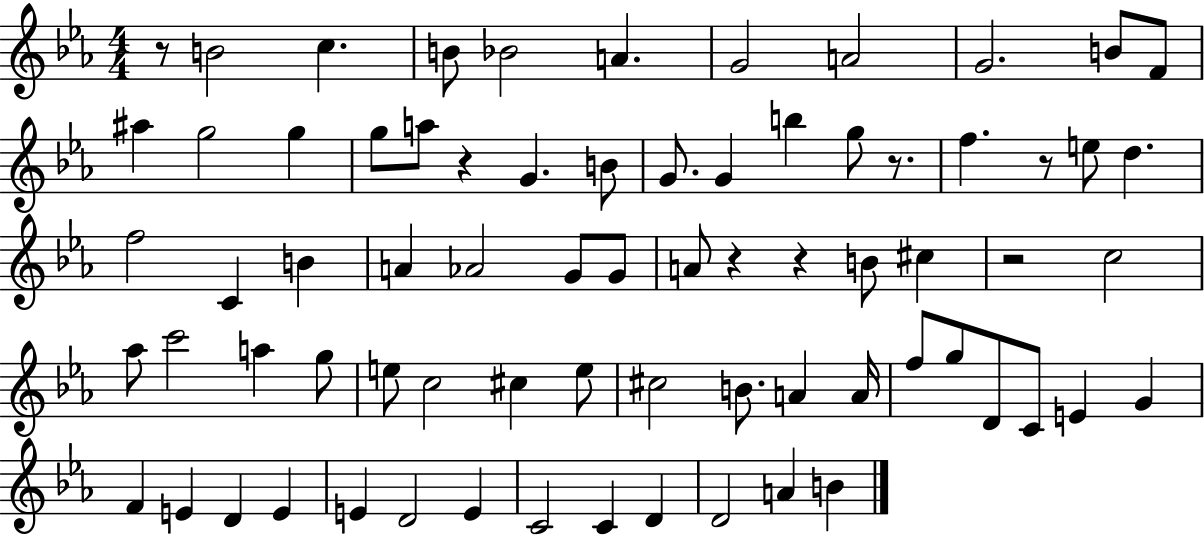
{
  \clef treble
  \numericTimeSignature
  \time 4/4
  \key ees \major
  r8 b'2 c''4. | b'8 bes'2 a'4. | g'2 a'2 | g'2. b'8 f'8 | \break ais''4 g''2 g''4 | g''8 a''8 r4 g'4. b'8 | g'8. g'4 b''4 g''8 r8. | f''4. r8 e''8 d''4. | \break f''2 c'4 b'4 | a'4 aes'2 g'8 g'8 | a'8 r4 r4 b'8 cis''4 | r2 c''2 | \break aes''8 c'''2 a''4 g''8 | e''8 c''2 cis''4 e''8 | cis''2 b'8. a'4 a'16 | f''8 g''8 d'8 c'8 e'4 g'4 | \break f'4 e'4 d'4 e'4 | e'4 d'2 e'4 | c'2 c'4 d'4 | d'2 a'4 b'4 | \break \bar "|."
}